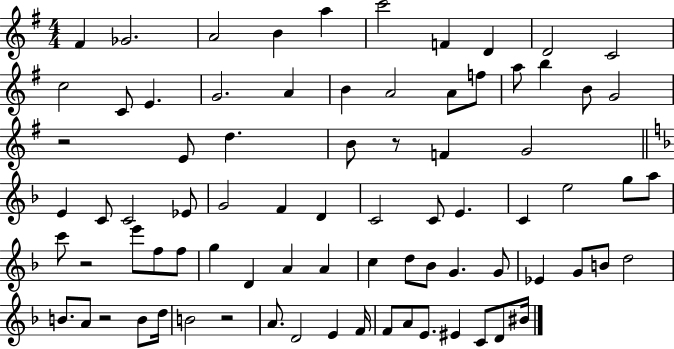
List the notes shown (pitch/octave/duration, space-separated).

F#4/q Gb4/h. A4/h B4/q A5/q C6/h F4/q D4/q D4/h C4/h C5/h C4/e E4/q. G4/h. A4/q B4/q A4/h A4/e F5/e A5/e B5/q B4/e G4/h R/h E4/e D5/q. B4/e R/e F4/q G4/h E4/q C4/e C4/h Eb4/e G4/h F4/q D4/q C4/h C4/e E4/q. C4/q E5/h G5/e A5/e C6/e R/h E6/e F5/e F5/e G5/q D4/q A4/q A4/q C5/q D5/e Bb4/e G4/q. G4/e Eb4/q G4/e B4/e D5/h B4/e. A4/e R/h B4/e D5/s B4/h R/h A4/e. D4/h E4/q F4/s F4/e A4/e E4/e. E#4/q C4/e D4/e B#4/s